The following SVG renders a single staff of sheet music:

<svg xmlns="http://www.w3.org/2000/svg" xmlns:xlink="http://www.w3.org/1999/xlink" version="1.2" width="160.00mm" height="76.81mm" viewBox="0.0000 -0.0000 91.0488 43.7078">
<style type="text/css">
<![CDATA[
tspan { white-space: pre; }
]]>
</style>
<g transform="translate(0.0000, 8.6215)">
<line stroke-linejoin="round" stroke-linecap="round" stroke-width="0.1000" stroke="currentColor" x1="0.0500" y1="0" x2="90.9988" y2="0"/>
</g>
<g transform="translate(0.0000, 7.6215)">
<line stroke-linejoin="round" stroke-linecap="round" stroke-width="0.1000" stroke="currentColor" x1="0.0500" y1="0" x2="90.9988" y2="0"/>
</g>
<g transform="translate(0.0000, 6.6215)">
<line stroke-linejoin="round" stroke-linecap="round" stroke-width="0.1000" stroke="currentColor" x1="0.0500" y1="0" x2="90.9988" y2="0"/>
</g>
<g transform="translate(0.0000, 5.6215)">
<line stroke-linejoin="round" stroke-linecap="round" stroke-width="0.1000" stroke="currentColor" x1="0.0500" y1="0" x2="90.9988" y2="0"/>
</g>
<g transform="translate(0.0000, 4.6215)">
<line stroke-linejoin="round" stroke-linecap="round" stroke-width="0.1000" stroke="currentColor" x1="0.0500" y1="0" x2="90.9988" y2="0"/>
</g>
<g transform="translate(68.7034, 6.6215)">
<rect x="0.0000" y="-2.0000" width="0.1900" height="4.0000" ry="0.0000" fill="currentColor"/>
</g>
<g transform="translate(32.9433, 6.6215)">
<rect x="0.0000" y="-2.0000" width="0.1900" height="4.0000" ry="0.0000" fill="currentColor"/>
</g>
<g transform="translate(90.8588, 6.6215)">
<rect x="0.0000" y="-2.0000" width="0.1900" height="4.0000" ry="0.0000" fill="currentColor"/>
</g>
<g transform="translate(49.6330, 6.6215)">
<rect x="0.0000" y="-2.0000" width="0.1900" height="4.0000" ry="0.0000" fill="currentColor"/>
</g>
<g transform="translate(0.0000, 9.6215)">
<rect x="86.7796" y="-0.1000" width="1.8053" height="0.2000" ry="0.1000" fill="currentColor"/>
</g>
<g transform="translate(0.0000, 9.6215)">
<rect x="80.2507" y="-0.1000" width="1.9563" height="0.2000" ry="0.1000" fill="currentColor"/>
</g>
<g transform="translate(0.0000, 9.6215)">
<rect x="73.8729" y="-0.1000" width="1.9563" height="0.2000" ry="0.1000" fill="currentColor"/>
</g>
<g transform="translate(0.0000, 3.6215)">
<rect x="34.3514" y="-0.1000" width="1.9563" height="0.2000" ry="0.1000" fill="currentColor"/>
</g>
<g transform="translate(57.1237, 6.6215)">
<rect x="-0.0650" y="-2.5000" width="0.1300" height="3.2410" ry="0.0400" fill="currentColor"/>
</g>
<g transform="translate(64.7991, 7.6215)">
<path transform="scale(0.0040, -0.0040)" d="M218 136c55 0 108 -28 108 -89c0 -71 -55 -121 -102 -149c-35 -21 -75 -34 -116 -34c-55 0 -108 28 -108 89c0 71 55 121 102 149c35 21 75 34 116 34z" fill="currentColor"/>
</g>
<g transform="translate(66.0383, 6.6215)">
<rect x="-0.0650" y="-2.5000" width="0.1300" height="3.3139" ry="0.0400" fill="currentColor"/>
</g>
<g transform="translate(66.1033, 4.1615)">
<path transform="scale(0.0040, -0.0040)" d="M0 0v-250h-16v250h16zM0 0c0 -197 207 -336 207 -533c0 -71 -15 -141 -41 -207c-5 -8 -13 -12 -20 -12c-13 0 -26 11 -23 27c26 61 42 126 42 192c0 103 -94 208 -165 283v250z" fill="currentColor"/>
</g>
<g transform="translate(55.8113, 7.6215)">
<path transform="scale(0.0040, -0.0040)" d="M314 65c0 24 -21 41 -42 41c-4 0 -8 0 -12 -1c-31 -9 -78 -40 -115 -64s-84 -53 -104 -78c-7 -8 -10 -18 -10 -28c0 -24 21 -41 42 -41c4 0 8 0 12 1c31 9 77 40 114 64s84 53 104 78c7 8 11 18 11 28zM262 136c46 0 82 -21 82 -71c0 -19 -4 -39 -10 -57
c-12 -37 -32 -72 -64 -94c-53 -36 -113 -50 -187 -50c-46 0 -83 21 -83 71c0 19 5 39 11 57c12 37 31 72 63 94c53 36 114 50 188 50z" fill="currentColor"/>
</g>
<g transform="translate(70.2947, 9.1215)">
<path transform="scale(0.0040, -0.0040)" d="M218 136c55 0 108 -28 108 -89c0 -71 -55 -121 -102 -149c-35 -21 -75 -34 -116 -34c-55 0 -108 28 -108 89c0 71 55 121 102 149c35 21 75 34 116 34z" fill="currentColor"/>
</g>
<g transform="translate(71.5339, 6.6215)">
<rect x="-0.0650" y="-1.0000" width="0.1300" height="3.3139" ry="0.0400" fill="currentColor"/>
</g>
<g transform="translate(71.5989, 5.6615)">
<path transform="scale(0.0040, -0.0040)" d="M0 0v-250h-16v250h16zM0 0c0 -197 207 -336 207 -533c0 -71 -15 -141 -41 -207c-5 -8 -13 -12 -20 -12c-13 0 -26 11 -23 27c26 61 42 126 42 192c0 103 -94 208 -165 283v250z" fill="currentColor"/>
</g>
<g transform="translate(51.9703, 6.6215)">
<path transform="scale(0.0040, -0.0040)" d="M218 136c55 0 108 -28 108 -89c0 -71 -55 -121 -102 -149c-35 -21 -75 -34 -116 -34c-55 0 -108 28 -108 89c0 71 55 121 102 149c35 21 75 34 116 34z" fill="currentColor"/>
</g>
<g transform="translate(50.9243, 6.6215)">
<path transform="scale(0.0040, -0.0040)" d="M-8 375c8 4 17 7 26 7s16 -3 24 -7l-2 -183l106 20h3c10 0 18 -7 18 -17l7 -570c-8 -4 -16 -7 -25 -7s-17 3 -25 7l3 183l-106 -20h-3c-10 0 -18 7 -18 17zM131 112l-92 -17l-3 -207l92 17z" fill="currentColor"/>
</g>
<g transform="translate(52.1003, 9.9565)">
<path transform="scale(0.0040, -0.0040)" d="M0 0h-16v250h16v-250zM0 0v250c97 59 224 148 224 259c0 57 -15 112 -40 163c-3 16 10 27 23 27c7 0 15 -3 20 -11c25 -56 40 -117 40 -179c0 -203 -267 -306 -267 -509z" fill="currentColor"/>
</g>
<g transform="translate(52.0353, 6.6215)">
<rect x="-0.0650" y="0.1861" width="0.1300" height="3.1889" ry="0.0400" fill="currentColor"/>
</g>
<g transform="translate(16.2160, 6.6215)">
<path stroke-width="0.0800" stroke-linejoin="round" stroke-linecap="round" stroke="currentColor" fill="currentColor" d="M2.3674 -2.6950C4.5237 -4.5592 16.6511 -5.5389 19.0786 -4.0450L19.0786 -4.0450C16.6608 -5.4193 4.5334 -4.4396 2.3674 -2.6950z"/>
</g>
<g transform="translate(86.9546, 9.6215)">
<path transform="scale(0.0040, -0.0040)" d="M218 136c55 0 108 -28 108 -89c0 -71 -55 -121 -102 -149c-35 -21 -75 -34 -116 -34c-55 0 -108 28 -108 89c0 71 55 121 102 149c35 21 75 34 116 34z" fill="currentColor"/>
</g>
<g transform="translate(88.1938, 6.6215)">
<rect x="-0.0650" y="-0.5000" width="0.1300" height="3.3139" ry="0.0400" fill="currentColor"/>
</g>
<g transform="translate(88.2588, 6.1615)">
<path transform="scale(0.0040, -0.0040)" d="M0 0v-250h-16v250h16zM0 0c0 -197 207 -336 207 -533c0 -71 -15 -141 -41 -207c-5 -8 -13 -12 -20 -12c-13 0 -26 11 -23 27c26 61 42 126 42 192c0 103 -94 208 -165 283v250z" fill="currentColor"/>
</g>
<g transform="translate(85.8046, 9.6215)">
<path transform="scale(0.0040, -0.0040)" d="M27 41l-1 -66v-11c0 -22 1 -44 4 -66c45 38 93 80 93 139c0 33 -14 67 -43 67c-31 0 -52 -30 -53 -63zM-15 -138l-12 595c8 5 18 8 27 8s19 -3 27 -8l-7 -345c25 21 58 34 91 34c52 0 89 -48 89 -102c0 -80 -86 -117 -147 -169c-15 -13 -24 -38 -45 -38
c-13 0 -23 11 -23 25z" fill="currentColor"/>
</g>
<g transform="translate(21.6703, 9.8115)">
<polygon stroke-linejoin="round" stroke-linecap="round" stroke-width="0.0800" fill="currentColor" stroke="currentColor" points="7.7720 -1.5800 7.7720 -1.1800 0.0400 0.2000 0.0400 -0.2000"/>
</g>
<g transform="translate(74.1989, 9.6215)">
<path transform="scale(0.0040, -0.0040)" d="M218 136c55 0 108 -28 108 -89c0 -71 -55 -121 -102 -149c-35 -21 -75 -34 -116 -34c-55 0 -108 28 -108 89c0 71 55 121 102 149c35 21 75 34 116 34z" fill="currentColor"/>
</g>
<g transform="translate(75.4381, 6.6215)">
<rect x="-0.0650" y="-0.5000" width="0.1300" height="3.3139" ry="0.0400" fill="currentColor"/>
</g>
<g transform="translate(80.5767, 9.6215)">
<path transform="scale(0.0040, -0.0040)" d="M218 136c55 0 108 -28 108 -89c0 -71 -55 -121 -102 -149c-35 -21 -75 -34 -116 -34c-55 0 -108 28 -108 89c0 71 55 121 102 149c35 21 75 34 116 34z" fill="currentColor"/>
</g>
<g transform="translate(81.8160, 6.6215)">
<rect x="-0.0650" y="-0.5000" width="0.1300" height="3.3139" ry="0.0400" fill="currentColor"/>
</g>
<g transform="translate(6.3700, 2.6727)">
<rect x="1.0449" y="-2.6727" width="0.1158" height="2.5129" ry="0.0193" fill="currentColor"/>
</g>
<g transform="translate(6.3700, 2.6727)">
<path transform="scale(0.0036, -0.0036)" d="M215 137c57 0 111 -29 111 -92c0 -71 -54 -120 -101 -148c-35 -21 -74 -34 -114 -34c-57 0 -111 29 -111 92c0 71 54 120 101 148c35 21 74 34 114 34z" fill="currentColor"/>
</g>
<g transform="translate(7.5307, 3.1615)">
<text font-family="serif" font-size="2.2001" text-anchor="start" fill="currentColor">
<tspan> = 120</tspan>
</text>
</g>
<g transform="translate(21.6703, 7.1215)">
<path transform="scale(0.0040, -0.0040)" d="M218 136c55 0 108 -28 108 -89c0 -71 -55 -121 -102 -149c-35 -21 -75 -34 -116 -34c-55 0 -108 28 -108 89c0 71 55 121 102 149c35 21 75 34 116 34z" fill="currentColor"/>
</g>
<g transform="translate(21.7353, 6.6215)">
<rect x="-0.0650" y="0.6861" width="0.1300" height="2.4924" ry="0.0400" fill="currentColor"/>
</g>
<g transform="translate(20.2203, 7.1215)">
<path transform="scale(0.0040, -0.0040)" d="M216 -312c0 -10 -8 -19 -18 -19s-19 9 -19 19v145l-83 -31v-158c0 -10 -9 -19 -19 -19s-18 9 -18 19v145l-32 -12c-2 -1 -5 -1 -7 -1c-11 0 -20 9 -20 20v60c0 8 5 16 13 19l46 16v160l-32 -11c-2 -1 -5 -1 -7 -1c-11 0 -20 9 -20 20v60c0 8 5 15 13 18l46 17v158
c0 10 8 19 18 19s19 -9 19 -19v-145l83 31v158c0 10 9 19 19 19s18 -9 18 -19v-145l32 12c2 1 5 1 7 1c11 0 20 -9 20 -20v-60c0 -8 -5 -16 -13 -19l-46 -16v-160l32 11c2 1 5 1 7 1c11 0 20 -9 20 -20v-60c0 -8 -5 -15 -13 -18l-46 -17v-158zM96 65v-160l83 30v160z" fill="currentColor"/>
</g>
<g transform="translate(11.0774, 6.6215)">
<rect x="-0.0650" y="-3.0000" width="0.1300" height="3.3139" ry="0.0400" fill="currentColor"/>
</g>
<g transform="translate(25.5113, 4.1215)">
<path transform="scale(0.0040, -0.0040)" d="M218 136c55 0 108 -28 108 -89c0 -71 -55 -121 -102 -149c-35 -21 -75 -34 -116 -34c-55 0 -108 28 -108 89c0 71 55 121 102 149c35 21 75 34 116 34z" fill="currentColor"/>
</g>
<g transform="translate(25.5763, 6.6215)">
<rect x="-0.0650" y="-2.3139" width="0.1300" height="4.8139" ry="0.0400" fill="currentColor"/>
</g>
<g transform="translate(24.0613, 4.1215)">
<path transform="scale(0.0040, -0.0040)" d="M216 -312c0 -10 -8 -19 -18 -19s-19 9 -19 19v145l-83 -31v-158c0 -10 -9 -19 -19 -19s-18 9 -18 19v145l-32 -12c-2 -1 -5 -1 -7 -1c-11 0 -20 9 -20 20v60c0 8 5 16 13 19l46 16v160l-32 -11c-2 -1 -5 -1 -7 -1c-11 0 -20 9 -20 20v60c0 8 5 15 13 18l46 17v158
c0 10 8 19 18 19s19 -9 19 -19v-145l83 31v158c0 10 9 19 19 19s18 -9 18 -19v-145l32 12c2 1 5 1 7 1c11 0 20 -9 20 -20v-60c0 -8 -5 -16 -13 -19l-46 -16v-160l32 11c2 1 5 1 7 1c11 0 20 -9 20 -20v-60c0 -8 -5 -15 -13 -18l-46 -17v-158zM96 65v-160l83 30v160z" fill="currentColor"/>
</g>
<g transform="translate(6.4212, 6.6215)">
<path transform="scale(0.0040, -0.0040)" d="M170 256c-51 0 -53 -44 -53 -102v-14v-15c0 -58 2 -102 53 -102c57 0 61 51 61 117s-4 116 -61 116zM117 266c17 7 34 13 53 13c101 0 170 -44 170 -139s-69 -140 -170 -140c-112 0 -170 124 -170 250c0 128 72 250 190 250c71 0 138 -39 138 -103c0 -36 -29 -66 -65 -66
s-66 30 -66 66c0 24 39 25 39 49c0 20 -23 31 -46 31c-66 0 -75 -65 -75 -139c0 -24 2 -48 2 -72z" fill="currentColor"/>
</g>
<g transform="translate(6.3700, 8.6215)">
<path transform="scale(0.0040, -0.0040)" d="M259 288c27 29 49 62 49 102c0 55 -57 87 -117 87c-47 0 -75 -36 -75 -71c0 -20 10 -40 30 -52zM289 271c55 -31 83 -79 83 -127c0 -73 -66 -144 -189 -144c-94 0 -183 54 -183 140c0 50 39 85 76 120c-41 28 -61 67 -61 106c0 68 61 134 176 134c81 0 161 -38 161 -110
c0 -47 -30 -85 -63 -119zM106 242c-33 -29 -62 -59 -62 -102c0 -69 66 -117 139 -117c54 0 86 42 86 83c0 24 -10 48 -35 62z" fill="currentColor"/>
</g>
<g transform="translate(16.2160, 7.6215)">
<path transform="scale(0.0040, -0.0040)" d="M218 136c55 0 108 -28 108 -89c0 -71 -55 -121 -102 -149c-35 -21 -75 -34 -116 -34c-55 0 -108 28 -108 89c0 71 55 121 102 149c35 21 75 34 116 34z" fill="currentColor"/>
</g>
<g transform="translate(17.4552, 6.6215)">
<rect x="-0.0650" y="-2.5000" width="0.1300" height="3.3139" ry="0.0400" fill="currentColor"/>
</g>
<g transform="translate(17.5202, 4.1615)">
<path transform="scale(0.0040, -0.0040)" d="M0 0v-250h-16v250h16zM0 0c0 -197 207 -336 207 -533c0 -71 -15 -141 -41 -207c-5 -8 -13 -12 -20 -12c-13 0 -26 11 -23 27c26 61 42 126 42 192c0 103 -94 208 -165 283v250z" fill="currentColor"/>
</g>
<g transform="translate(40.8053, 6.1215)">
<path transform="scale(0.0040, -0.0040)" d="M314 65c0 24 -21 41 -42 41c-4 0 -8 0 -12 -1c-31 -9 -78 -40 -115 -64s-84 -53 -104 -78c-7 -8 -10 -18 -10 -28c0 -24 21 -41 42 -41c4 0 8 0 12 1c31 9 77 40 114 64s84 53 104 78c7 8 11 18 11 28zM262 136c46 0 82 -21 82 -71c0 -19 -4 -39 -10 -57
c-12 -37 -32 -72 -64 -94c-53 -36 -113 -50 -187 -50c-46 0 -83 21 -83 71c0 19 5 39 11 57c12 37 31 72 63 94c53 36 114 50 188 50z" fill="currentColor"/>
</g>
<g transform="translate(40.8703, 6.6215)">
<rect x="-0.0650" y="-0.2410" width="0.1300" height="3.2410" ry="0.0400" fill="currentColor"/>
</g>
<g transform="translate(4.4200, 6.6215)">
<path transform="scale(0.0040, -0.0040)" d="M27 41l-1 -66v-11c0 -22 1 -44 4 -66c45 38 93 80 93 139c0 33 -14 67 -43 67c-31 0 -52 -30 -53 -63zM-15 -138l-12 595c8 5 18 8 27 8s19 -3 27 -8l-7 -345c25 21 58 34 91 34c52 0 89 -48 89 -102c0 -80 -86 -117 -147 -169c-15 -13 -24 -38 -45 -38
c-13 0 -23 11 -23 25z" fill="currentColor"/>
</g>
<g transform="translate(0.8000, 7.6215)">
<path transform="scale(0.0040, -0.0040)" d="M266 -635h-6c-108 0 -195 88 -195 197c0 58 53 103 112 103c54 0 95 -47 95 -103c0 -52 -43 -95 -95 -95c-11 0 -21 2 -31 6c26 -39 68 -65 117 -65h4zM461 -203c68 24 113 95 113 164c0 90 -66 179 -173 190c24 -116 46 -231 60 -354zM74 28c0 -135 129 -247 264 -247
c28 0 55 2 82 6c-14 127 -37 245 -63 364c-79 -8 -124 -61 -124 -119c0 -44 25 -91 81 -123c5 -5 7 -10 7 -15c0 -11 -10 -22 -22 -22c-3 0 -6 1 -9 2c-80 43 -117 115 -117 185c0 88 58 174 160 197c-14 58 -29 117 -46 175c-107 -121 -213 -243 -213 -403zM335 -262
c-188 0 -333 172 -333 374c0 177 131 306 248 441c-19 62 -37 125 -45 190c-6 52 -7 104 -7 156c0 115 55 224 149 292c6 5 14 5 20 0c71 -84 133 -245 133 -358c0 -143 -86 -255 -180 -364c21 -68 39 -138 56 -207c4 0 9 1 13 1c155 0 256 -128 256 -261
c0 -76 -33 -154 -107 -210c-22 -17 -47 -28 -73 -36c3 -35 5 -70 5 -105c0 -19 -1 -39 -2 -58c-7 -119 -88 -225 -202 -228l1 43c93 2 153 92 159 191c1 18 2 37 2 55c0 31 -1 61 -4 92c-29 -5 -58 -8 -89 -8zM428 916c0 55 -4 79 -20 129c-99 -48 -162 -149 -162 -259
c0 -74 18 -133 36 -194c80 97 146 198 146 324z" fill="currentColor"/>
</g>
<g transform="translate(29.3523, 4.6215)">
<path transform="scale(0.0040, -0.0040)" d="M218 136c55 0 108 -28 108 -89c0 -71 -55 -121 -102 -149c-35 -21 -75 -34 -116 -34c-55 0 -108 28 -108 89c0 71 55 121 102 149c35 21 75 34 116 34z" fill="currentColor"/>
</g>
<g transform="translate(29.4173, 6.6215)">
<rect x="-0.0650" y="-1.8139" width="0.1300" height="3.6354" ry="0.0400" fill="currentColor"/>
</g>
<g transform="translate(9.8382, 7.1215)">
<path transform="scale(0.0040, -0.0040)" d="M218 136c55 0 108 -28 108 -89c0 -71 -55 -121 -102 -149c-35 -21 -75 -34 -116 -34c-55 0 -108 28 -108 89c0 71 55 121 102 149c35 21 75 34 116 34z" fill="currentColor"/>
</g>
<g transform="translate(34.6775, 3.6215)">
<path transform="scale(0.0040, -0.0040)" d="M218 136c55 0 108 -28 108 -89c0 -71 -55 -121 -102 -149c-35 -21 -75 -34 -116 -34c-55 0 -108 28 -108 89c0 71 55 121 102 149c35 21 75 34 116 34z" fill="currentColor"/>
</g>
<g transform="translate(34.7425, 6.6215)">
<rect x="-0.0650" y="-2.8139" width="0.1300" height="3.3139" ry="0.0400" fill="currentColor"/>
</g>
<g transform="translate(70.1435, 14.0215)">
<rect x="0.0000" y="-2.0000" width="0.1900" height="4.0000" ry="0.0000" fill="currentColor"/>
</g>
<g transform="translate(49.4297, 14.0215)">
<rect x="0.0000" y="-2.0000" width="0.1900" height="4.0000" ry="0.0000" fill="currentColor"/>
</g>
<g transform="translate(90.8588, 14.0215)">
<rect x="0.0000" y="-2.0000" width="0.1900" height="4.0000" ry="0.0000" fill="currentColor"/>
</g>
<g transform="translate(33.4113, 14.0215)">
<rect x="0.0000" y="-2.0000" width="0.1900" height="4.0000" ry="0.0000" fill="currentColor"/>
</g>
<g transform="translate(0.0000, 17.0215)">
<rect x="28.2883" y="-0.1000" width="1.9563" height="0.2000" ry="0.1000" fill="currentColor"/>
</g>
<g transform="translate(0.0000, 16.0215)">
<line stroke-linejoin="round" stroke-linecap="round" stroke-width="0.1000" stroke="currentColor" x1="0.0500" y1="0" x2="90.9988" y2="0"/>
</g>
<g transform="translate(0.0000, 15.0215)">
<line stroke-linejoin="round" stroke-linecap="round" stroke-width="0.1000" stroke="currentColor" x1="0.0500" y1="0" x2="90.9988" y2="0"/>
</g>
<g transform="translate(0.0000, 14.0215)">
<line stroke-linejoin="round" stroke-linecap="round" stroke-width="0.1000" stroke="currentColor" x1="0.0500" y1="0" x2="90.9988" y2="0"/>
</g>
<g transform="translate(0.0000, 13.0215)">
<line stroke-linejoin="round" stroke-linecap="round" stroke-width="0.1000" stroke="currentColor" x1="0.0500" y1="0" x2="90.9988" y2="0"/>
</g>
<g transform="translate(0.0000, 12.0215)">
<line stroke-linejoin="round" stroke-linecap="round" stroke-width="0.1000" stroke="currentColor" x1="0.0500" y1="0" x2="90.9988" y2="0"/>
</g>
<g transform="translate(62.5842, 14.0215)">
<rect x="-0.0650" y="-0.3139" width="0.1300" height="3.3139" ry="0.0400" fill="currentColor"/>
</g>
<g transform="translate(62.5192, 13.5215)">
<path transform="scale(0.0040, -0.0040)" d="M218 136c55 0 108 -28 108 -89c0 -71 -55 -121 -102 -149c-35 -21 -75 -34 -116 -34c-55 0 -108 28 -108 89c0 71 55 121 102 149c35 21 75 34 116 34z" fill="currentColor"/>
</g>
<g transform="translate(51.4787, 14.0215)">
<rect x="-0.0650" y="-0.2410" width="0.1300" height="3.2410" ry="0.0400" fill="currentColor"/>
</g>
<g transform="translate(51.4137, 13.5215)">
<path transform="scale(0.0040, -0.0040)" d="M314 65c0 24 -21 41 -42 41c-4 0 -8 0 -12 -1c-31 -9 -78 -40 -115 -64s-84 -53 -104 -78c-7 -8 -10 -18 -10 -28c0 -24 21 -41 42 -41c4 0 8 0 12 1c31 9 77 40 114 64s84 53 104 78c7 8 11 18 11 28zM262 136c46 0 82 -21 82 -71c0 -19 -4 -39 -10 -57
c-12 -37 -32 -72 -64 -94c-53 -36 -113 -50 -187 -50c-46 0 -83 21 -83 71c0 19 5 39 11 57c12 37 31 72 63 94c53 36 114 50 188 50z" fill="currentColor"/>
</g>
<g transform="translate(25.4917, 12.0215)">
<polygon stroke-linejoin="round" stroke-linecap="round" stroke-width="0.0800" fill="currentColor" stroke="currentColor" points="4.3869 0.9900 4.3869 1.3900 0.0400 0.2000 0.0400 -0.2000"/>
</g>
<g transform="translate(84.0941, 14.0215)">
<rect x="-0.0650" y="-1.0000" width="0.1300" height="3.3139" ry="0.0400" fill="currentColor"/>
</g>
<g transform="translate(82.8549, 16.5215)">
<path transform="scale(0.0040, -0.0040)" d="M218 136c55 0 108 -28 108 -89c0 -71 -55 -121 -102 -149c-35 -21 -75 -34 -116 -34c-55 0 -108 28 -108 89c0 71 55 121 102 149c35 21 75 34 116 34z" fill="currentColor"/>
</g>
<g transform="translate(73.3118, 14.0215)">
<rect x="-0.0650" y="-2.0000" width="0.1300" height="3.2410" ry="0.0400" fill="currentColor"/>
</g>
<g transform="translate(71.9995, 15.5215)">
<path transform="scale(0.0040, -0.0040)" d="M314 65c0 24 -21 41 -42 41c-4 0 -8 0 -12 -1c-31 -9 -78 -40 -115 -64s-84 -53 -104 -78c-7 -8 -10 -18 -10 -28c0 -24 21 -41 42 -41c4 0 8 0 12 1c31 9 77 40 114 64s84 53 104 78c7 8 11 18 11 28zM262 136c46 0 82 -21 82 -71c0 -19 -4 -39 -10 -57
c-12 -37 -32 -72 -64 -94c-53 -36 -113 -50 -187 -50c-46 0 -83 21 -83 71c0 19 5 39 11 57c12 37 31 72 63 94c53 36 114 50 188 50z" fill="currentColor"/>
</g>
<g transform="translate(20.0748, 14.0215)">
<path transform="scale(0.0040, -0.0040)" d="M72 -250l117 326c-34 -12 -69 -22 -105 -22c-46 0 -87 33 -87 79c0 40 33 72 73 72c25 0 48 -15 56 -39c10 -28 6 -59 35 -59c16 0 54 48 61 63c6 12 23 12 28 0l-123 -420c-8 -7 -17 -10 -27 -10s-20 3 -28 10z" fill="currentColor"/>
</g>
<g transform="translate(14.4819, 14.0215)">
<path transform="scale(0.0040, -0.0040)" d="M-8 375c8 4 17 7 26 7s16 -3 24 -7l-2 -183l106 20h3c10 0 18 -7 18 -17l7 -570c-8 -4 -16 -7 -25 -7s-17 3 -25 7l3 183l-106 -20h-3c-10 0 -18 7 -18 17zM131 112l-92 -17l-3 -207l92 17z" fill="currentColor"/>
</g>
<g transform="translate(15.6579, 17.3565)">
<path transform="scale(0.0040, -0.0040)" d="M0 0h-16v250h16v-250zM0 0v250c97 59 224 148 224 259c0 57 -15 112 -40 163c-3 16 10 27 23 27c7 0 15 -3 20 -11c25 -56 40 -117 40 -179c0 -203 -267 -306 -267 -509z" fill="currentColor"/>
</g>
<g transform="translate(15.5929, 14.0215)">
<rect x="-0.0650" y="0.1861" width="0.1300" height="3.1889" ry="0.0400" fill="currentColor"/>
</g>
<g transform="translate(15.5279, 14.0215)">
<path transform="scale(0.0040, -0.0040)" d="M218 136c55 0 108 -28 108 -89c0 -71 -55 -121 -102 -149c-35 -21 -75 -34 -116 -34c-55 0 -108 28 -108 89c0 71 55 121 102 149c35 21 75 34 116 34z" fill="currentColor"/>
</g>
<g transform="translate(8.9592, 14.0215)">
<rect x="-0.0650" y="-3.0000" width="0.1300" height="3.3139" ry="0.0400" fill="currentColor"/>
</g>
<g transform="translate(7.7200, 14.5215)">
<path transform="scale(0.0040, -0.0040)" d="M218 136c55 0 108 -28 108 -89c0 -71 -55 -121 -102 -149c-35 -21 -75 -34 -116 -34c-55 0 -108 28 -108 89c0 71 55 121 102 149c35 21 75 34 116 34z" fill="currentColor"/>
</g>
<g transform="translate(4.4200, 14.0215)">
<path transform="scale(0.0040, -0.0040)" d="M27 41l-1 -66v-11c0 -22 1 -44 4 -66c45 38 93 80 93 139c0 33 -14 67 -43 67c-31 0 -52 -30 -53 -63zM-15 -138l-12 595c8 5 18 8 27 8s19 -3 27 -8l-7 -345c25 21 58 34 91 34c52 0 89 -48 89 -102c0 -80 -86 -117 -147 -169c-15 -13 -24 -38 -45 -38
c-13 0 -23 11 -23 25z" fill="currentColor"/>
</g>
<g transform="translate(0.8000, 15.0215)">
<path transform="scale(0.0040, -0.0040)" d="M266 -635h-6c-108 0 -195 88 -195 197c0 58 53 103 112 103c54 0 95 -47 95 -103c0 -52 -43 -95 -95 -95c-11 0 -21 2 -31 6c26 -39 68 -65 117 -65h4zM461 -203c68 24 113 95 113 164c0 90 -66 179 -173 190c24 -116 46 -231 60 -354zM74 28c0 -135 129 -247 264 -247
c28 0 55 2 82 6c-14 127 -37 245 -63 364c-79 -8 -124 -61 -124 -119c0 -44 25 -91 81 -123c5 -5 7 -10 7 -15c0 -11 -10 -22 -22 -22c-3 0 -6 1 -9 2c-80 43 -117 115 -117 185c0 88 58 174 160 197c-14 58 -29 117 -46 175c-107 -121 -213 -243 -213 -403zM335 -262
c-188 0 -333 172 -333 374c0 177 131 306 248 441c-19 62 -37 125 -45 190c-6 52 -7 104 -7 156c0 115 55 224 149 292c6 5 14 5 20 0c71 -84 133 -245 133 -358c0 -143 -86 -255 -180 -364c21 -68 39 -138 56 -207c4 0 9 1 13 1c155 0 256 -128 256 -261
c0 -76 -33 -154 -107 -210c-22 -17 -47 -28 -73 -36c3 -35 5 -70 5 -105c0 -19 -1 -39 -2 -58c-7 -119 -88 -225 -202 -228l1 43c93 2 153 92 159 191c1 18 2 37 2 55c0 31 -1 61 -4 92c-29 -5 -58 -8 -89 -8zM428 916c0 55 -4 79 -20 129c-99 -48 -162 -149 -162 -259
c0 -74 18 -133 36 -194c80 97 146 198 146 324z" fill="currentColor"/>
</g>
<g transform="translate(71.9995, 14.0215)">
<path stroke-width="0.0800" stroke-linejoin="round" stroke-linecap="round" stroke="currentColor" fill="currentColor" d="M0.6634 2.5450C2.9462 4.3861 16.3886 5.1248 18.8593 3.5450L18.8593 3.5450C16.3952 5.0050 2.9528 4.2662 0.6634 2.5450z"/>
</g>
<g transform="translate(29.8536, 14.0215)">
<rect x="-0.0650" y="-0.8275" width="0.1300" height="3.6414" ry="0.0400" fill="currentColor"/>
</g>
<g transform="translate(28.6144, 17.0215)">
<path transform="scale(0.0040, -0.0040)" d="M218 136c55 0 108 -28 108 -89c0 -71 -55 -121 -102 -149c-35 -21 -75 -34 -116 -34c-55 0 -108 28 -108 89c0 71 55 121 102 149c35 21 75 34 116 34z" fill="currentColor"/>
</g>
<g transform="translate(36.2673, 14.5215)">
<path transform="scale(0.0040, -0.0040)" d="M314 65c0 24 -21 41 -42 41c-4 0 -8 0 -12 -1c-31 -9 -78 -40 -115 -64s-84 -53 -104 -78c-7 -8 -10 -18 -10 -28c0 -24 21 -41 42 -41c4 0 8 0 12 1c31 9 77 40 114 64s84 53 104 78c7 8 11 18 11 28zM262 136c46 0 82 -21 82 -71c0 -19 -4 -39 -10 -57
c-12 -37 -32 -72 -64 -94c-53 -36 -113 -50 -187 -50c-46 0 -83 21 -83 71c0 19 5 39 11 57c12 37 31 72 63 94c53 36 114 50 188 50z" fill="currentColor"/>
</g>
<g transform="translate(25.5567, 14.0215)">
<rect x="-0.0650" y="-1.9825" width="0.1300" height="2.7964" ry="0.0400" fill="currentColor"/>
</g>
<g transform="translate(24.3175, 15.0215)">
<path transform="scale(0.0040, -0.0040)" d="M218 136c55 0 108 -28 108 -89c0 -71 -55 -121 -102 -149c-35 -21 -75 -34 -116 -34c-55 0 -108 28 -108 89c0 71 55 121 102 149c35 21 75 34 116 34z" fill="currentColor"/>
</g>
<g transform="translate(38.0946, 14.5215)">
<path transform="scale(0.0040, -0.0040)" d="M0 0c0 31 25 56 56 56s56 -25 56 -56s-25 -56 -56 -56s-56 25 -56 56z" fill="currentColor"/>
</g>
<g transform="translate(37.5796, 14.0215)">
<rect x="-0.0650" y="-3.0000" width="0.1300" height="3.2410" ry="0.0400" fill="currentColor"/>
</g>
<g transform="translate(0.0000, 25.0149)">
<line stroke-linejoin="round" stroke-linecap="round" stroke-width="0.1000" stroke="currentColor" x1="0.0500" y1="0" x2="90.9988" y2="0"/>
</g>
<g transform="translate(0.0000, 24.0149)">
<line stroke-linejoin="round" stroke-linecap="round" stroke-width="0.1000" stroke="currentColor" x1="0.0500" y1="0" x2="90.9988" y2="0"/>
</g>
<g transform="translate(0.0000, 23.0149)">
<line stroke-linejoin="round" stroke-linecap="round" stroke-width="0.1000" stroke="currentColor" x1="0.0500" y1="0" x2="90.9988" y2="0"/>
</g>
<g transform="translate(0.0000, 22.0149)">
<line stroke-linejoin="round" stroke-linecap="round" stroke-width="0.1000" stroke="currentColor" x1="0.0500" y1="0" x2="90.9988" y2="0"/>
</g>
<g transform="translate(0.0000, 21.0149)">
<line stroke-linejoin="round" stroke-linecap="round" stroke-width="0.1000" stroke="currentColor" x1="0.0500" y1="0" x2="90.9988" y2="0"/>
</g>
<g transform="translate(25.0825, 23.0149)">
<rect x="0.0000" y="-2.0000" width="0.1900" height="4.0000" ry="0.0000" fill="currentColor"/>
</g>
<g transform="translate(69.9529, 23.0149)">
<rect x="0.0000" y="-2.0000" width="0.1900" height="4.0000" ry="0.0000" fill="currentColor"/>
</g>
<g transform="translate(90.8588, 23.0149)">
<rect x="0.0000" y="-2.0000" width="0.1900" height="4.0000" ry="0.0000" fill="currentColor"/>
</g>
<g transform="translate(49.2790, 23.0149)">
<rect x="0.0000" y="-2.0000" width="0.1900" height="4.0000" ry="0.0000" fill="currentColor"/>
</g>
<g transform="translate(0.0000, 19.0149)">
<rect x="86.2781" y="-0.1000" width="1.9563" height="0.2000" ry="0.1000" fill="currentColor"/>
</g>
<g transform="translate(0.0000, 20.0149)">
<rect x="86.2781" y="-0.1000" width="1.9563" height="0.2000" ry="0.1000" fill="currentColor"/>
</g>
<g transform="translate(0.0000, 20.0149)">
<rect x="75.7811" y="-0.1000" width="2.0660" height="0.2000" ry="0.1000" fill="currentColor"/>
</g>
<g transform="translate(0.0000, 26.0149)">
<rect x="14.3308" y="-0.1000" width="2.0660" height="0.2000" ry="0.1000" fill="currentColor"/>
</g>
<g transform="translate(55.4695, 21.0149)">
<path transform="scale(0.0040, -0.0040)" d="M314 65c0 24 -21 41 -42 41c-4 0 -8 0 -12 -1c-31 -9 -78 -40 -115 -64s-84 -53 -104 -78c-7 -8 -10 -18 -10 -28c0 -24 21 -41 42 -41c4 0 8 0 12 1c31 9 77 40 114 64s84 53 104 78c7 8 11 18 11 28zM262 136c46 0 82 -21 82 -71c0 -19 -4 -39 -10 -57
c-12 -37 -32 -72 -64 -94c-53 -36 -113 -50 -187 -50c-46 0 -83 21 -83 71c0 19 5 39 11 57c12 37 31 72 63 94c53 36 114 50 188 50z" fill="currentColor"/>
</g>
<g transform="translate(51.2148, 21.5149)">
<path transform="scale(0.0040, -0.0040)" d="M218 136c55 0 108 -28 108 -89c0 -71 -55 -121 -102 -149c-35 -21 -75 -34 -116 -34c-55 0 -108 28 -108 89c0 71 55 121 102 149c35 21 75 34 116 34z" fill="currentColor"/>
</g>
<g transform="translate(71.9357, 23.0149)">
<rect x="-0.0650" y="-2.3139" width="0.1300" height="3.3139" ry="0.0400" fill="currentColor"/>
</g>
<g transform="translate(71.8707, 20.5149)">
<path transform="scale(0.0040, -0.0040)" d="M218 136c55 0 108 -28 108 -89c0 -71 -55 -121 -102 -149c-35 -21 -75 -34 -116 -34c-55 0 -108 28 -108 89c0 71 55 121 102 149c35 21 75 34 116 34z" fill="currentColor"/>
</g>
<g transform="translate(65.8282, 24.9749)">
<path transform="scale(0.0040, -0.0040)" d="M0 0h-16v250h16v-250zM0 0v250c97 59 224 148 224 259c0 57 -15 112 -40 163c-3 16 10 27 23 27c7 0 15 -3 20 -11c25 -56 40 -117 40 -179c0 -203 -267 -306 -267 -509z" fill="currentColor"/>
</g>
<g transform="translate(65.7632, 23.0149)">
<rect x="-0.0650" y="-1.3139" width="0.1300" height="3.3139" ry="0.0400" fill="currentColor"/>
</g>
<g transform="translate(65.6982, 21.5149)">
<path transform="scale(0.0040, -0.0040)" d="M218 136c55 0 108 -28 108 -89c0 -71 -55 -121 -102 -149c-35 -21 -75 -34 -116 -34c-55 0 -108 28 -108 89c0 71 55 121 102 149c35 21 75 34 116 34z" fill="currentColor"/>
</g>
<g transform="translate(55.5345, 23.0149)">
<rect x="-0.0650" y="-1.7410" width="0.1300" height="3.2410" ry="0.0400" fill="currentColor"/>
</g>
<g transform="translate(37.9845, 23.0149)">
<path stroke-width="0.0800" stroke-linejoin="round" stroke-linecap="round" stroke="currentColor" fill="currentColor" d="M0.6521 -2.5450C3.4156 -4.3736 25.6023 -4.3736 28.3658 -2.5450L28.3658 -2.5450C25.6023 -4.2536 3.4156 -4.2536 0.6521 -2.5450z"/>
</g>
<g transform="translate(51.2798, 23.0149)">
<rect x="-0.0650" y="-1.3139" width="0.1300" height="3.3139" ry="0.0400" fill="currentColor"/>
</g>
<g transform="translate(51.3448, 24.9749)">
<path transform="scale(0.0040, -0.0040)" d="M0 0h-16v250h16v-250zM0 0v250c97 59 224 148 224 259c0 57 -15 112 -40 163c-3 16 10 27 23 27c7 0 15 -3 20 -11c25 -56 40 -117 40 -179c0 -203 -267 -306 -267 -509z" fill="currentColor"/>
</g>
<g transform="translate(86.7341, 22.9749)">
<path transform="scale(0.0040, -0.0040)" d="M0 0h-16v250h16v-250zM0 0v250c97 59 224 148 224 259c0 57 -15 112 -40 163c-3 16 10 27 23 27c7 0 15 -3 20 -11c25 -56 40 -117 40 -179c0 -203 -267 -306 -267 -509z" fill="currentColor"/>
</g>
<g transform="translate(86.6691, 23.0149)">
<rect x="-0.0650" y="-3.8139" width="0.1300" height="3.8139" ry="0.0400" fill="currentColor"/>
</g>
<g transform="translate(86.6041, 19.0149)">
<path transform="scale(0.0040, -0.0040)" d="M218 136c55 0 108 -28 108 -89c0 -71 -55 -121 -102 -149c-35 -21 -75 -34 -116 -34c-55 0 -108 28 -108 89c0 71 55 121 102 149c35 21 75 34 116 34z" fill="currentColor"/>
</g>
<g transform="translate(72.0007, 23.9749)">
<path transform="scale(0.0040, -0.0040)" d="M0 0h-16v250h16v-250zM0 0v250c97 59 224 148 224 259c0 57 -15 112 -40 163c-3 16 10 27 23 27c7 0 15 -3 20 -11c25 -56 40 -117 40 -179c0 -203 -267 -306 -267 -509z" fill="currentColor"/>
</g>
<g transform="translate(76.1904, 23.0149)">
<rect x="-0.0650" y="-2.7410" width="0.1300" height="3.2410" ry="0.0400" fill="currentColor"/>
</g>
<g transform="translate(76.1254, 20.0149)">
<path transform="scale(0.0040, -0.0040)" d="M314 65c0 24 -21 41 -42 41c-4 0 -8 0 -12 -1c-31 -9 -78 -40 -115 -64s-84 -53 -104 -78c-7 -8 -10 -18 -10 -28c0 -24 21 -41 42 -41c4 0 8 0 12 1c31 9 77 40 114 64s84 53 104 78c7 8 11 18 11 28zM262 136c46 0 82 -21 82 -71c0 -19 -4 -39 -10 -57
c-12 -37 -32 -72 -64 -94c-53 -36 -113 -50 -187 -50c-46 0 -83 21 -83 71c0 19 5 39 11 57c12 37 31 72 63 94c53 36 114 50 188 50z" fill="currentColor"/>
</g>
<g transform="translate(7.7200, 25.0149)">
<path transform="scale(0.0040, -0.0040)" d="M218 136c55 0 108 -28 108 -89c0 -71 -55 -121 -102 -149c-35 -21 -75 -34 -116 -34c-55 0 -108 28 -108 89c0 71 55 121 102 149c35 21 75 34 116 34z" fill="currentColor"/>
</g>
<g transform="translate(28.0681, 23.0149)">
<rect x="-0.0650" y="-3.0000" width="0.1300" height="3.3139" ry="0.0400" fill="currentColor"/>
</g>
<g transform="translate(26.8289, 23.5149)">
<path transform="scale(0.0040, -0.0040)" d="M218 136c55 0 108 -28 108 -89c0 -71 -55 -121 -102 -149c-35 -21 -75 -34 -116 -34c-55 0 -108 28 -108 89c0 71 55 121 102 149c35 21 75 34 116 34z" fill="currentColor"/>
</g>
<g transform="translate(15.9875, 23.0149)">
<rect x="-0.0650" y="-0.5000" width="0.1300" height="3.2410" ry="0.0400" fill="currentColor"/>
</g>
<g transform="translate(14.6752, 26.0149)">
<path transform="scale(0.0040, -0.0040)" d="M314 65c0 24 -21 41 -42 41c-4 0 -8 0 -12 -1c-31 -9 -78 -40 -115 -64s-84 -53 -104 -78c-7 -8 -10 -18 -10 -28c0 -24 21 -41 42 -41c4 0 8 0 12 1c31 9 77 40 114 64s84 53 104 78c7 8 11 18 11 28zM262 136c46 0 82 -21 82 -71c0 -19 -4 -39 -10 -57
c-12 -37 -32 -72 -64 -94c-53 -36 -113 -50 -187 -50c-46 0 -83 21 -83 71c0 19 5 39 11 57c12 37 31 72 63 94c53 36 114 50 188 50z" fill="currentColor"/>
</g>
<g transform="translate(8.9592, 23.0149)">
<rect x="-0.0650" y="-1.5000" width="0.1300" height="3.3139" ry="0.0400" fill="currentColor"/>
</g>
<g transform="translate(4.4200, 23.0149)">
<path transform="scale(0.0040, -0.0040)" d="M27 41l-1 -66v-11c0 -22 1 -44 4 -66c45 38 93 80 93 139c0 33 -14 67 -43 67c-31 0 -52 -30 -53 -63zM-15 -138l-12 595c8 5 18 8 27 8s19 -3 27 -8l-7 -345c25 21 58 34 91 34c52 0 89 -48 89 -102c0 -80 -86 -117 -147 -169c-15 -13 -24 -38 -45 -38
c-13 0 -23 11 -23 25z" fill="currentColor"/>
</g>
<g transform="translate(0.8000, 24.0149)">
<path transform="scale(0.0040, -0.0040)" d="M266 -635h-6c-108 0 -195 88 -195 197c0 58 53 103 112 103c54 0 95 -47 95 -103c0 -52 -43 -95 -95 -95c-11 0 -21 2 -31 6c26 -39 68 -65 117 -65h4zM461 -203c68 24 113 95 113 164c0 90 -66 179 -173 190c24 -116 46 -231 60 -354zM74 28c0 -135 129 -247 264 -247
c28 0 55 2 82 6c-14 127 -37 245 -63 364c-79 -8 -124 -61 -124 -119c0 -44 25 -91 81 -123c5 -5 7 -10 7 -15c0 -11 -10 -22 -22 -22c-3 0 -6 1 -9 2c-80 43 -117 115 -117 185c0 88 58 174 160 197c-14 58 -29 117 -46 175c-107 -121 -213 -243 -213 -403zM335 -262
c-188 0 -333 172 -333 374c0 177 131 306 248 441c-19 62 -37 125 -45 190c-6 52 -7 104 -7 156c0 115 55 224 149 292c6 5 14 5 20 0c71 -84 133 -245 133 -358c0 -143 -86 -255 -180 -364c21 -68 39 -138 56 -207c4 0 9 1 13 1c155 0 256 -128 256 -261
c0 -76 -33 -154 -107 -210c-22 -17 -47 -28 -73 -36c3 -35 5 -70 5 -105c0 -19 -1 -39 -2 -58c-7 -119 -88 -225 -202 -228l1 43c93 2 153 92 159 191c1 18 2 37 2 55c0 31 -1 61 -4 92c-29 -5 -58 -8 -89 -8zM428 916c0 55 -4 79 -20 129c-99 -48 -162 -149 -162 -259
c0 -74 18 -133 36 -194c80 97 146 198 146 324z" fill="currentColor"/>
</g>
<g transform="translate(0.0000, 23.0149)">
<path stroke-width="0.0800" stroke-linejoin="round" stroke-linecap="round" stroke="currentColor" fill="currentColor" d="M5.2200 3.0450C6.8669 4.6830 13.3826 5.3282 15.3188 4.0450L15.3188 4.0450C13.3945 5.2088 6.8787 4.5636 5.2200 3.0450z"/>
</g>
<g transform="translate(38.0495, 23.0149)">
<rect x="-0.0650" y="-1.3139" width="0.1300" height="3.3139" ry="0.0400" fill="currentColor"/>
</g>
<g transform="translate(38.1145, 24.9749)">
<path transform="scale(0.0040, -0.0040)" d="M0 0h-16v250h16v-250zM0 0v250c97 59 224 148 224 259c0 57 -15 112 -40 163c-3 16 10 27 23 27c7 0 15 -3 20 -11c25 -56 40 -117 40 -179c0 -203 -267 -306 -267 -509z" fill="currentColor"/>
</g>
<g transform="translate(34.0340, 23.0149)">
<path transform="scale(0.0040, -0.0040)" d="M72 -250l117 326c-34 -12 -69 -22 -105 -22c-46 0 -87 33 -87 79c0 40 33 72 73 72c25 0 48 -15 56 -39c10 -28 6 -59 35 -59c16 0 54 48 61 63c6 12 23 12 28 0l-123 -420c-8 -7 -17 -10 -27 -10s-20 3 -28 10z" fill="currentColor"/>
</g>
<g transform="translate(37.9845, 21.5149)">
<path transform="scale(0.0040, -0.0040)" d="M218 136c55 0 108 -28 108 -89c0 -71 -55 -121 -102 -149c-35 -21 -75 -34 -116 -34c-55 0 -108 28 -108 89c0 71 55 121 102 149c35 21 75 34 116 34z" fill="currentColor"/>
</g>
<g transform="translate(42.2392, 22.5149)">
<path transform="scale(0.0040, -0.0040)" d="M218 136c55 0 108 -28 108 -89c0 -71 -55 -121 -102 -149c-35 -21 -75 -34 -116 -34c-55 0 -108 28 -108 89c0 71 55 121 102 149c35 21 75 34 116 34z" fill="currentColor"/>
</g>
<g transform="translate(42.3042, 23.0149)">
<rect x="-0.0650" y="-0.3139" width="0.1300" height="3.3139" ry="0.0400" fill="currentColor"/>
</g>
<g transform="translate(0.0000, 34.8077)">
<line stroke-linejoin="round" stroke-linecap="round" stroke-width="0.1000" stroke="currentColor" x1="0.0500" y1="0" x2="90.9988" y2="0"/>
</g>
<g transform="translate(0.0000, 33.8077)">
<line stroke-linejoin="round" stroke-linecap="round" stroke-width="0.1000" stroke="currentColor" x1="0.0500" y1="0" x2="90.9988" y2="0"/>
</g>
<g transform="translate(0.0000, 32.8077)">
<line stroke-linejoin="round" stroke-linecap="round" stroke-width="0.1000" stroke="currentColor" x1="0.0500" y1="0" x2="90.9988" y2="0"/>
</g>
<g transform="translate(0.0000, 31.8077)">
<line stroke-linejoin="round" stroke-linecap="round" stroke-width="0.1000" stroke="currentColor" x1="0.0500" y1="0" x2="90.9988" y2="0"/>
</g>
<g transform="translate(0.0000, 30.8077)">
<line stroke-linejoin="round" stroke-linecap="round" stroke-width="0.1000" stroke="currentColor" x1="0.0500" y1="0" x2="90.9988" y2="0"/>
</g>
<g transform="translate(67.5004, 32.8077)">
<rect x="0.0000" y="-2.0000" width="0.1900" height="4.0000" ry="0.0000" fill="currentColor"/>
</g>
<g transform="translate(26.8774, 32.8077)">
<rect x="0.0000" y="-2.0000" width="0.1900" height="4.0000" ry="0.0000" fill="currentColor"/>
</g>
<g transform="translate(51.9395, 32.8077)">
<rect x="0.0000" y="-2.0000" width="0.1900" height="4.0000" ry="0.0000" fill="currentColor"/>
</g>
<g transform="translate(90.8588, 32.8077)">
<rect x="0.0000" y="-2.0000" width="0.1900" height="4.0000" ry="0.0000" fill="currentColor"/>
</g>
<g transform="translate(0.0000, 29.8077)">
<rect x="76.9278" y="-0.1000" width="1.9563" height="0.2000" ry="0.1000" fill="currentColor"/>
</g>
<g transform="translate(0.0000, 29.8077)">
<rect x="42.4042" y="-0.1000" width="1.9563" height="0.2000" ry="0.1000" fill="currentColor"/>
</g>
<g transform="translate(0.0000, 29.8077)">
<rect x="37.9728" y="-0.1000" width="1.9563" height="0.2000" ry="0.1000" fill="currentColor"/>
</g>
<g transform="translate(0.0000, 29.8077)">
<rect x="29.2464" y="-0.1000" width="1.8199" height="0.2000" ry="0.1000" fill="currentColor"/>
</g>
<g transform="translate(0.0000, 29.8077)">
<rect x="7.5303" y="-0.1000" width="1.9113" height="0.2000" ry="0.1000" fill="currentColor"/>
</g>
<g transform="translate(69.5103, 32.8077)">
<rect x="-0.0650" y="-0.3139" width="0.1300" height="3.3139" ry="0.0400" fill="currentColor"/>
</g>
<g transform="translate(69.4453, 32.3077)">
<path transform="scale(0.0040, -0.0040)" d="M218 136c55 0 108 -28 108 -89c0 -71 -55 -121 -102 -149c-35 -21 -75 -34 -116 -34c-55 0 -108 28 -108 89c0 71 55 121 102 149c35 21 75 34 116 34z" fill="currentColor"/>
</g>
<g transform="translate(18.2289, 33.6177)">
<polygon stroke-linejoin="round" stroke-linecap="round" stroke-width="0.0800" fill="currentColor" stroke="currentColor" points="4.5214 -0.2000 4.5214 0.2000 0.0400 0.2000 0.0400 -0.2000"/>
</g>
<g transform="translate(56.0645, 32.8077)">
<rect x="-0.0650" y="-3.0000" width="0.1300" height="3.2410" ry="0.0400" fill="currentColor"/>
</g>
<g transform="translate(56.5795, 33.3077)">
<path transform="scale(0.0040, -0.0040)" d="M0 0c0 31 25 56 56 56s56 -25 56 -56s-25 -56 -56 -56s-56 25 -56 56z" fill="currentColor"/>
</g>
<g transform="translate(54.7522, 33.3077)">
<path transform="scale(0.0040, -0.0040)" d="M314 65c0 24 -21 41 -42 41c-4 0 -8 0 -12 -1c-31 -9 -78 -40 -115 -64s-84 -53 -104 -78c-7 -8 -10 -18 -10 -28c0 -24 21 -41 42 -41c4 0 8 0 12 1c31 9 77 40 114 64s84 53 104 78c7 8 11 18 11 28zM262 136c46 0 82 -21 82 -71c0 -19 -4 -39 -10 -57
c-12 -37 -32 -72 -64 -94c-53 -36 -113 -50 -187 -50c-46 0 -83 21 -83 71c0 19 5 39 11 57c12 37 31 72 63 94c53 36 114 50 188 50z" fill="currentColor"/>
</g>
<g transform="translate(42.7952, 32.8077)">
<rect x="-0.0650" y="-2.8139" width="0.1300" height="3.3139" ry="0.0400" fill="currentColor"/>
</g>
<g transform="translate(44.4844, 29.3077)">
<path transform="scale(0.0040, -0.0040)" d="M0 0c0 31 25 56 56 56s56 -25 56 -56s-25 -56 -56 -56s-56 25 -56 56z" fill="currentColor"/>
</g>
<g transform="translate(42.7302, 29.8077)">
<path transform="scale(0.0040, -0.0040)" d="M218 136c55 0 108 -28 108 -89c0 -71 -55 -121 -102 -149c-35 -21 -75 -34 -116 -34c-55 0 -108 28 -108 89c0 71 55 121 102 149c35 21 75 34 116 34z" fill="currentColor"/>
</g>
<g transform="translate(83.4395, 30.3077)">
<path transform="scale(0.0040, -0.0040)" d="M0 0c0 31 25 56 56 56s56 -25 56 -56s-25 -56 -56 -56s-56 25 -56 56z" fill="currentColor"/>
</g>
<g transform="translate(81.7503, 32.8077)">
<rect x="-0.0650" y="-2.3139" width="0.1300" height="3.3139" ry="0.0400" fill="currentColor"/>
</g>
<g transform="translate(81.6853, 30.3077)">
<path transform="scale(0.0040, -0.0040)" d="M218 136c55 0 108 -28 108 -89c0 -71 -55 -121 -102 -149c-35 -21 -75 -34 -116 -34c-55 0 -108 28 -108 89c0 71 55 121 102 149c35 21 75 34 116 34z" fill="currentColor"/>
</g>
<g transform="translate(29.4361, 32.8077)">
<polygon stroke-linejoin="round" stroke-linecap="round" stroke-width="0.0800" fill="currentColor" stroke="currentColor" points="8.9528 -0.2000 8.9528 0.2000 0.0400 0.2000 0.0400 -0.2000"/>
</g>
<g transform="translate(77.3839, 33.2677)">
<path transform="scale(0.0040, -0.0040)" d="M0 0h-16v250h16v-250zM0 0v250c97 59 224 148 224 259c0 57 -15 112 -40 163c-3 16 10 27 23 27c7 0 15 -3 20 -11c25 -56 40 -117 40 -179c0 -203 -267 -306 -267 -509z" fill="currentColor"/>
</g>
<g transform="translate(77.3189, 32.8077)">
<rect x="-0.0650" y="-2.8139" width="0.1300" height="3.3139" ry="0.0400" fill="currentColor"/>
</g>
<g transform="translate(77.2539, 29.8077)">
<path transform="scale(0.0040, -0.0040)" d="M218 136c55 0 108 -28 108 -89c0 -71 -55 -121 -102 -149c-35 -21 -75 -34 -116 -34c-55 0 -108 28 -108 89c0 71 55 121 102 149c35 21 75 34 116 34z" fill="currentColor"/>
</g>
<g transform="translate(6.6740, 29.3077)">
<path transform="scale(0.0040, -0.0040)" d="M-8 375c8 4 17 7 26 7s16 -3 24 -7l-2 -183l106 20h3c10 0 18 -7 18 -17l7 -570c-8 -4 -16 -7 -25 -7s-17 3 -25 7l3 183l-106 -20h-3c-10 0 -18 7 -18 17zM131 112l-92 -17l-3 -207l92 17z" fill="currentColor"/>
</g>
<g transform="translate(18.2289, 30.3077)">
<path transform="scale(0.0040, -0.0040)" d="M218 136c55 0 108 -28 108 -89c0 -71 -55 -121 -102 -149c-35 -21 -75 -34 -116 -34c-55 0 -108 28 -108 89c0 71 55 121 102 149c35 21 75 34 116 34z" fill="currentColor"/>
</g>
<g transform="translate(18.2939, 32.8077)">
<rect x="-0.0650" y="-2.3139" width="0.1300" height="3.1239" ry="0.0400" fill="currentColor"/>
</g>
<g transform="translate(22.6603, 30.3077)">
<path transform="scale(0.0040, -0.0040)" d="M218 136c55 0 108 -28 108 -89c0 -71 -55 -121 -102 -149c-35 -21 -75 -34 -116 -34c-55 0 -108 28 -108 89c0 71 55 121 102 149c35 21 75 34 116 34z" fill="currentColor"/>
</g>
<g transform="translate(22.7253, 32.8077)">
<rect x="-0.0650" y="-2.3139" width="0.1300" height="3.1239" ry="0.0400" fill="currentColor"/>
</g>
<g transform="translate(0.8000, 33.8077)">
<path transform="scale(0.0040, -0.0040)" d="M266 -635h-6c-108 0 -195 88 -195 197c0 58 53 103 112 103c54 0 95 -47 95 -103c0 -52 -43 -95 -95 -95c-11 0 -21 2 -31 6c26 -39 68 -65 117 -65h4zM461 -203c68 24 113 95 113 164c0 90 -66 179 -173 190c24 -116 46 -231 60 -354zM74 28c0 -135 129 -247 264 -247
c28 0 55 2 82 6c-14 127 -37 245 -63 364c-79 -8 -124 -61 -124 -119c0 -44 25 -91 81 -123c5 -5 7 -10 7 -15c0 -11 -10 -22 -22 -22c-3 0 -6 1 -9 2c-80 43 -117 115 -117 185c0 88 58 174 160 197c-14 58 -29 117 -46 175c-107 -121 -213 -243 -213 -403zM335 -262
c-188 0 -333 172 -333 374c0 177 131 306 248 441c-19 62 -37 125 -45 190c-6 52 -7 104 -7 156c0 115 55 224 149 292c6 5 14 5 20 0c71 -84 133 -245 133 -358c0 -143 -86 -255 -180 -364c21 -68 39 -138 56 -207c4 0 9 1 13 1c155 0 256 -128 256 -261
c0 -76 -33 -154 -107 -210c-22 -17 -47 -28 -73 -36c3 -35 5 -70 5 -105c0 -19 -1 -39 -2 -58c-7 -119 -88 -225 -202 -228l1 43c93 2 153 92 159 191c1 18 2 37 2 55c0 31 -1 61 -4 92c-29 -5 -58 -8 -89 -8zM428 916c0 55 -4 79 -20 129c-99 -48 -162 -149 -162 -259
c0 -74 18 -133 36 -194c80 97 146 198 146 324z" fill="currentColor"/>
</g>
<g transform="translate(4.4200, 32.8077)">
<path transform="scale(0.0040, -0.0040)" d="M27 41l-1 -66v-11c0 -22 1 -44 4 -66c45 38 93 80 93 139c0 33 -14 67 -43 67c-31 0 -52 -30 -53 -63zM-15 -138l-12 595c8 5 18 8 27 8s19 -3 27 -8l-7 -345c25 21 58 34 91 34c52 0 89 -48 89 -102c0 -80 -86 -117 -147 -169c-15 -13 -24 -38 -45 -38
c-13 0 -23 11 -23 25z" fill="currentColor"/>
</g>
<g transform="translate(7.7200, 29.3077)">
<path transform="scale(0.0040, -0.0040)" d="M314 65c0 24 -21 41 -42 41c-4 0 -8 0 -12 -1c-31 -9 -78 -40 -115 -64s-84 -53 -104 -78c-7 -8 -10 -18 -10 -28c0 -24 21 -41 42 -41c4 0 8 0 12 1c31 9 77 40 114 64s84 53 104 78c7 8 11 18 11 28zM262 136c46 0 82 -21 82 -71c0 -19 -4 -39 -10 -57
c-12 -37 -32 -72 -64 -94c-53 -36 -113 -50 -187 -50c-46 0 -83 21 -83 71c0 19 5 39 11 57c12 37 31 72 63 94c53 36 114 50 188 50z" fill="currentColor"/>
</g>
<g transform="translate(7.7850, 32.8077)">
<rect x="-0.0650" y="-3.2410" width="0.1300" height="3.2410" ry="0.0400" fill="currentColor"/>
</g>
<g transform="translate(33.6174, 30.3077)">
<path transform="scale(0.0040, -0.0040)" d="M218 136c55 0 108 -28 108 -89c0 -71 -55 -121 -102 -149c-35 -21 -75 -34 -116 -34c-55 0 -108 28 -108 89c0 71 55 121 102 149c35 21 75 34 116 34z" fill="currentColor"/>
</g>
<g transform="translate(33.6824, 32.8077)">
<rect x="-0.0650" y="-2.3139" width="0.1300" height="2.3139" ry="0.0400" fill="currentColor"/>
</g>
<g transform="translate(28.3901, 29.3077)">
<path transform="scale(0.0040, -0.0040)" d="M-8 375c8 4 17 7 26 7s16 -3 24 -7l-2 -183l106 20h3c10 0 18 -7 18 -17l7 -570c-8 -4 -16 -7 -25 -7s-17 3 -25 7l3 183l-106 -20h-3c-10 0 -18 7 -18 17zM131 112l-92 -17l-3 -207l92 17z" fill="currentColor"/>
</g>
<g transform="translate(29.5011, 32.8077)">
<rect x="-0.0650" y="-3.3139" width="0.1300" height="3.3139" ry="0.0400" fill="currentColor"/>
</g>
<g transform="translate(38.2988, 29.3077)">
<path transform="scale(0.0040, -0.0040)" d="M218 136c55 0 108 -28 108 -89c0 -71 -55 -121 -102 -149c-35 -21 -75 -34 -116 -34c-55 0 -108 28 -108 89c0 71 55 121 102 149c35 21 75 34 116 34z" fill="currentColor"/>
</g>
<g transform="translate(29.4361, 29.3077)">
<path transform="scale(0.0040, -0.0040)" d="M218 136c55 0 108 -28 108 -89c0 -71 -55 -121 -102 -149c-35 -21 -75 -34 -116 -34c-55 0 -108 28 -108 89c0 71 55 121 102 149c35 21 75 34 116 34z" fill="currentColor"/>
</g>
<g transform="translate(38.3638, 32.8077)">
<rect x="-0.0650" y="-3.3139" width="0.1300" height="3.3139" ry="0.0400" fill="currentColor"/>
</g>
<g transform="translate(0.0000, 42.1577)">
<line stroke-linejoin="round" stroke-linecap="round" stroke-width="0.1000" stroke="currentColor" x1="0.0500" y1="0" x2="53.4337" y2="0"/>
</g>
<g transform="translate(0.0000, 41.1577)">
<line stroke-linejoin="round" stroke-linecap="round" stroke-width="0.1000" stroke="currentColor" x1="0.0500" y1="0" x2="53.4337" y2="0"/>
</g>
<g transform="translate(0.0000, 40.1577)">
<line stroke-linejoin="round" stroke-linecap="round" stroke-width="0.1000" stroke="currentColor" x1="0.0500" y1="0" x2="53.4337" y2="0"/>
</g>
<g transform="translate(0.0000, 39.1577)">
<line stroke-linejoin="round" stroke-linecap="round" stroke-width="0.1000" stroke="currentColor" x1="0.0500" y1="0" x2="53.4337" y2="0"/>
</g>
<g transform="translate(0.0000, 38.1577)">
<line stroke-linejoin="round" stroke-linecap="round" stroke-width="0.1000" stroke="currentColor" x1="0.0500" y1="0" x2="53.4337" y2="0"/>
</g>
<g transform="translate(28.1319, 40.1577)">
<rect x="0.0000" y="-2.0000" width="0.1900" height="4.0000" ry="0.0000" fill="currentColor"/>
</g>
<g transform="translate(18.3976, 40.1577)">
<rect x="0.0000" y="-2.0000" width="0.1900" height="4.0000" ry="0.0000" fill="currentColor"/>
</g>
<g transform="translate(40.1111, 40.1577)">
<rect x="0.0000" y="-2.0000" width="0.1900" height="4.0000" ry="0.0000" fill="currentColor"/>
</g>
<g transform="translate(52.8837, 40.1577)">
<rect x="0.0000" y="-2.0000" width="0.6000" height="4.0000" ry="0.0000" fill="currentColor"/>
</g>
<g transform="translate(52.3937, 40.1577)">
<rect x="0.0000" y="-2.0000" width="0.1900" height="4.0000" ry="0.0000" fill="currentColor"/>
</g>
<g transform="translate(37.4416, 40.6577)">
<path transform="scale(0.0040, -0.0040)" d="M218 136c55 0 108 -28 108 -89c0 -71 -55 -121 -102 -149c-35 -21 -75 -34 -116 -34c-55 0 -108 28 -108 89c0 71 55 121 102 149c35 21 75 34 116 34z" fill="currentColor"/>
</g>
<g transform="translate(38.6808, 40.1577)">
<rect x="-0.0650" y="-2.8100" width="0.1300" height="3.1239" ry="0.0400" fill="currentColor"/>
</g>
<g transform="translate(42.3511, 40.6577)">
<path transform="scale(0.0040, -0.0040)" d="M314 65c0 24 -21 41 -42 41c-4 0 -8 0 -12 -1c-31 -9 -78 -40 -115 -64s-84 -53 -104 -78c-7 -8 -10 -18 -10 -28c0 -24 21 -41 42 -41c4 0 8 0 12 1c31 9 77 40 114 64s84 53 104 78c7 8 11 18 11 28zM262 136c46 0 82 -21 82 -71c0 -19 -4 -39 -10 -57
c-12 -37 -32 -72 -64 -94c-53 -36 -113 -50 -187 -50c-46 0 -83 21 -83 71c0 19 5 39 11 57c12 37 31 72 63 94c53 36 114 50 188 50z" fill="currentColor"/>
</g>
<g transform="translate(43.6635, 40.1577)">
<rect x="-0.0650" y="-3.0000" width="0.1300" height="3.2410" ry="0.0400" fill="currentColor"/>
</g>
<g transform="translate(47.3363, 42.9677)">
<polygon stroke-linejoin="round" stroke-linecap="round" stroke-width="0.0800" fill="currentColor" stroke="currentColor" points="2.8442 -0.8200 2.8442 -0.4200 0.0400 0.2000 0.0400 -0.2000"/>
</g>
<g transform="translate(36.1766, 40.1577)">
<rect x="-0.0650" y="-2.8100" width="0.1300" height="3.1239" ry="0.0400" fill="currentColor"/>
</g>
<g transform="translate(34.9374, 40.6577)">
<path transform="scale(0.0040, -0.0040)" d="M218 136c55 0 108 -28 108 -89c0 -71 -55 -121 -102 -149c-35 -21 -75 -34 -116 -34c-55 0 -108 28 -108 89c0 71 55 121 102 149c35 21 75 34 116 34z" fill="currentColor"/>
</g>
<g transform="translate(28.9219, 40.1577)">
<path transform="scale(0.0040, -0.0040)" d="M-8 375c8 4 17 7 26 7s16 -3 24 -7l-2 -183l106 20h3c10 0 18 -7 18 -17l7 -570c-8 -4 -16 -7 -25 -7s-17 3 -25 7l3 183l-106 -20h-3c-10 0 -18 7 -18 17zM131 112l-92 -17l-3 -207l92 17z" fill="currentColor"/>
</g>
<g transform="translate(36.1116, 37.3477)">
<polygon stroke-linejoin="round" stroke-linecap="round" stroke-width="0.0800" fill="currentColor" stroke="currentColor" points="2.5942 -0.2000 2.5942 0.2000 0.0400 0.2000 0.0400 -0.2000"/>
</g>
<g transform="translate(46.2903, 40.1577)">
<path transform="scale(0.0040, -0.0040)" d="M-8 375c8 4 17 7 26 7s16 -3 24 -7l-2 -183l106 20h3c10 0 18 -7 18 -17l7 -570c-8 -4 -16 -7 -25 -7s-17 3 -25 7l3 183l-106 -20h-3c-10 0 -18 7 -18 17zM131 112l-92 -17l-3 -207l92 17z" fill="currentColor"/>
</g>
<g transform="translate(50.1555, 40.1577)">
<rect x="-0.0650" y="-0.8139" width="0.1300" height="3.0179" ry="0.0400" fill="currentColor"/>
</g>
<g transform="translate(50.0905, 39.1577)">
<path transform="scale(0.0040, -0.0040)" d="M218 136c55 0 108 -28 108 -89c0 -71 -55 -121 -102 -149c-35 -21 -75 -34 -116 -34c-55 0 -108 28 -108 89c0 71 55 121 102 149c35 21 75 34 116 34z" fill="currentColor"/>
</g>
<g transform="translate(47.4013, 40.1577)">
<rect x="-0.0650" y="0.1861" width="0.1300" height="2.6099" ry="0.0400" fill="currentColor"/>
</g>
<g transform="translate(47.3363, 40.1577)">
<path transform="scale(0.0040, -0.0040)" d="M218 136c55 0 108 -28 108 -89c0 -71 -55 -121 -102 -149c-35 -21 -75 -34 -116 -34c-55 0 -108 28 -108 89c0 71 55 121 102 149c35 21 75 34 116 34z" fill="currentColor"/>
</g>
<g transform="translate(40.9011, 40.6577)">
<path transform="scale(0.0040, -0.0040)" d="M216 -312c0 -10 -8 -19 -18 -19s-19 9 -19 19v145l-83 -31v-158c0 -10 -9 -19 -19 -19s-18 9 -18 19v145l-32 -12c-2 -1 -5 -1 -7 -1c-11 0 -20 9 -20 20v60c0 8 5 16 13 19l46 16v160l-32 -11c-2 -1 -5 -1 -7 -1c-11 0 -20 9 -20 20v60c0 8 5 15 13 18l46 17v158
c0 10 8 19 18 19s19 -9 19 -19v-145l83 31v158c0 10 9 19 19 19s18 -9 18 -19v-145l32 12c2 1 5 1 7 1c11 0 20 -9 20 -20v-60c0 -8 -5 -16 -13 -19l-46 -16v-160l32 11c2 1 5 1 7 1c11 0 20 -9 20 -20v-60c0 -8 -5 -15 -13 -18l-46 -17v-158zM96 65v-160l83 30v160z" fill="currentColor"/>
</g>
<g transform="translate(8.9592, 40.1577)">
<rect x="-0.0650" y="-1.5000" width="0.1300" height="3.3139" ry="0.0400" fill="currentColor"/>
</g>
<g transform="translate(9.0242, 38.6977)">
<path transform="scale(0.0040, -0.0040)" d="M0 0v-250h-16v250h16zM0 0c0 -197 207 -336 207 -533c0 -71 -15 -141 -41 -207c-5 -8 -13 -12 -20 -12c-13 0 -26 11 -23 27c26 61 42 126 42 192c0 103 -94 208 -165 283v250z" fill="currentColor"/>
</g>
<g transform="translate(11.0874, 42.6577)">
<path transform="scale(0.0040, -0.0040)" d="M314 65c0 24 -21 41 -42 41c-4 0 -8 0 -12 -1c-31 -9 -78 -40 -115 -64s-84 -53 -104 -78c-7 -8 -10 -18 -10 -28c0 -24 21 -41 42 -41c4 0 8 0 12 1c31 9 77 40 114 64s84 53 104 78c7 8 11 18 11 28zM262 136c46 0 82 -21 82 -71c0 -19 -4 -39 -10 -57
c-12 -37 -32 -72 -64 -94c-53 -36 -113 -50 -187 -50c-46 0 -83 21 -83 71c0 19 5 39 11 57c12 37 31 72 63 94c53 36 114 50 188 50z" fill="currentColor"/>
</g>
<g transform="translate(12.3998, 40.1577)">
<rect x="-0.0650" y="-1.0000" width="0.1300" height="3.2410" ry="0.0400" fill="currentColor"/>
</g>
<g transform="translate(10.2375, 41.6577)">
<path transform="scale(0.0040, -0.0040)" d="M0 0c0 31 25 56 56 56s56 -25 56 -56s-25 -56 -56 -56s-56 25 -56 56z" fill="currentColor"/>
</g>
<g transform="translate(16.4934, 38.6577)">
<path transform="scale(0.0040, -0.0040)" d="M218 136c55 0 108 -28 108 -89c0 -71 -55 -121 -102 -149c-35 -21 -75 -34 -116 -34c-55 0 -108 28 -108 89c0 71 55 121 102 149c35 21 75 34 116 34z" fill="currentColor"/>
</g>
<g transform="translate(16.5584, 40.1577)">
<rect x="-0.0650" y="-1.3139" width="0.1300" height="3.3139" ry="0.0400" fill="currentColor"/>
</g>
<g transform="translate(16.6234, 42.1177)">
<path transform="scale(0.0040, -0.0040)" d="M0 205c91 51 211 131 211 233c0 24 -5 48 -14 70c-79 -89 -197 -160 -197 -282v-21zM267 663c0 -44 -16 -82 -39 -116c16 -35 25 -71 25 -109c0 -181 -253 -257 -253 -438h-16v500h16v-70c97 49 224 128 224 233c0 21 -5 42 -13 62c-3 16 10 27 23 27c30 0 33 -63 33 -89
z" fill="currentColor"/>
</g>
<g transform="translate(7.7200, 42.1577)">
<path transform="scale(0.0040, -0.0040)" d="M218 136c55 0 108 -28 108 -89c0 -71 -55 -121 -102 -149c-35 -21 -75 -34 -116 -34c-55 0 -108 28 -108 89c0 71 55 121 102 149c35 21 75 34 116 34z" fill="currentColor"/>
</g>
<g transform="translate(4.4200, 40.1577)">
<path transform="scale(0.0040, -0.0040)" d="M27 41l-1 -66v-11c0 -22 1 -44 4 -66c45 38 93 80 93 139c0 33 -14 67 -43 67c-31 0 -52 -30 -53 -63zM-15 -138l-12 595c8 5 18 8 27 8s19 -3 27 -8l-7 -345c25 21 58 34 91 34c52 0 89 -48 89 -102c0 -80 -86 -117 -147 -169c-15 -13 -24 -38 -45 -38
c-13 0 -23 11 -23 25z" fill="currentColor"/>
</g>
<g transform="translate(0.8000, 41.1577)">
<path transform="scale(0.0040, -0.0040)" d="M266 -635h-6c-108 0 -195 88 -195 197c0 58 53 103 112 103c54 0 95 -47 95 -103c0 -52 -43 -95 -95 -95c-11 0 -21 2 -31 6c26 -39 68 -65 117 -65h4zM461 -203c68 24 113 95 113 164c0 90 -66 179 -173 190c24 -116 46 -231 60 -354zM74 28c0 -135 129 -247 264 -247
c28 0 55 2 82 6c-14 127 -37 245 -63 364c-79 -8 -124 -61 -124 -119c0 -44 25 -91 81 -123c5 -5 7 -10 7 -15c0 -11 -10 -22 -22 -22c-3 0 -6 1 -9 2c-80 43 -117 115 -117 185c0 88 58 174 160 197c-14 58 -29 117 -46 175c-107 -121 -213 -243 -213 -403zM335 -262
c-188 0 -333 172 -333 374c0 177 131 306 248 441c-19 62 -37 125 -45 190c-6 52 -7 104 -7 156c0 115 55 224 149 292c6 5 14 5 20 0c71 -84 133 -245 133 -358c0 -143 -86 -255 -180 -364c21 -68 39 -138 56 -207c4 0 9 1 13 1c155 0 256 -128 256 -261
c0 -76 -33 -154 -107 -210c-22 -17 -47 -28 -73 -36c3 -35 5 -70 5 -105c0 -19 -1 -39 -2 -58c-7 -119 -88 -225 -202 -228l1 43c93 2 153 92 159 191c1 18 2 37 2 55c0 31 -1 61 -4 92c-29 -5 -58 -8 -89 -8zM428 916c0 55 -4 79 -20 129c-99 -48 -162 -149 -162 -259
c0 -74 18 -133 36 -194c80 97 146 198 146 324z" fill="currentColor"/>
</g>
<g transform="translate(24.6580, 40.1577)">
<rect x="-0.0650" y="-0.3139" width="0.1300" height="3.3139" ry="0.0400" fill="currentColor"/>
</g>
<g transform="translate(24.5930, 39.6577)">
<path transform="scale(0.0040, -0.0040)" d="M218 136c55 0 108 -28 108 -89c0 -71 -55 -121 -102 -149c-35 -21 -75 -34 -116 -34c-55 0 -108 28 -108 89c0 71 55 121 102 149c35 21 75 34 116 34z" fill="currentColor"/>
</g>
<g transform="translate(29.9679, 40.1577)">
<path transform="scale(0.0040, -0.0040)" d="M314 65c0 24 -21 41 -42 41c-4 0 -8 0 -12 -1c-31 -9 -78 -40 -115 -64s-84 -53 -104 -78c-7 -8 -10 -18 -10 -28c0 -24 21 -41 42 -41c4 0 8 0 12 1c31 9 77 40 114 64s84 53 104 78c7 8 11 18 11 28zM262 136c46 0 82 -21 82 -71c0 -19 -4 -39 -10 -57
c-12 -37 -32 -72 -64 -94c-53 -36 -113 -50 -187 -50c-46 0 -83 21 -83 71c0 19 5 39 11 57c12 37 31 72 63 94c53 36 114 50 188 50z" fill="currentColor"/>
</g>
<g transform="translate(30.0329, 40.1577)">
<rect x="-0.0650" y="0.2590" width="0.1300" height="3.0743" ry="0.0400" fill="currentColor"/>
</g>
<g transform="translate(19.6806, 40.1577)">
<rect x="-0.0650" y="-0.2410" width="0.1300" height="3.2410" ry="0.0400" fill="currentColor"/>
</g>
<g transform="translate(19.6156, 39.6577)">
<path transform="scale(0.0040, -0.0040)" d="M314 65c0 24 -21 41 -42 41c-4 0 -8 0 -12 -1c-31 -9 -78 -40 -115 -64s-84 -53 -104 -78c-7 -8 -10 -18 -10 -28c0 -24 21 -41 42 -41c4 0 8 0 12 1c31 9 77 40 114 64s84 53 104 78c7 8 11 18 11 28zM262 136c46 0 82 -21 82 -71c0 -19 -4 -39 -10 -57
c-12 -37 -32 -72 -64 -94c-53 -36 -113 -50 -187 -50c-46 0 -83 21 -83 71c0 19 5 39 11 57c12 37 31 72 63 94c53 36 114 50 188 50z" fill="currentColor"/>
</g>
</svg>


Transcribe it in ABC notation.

X:1
T:
M:6/8
L:1/8
Q:1/4=120
K:F
A2 (G ^A ^g f | a2) c4 | =B G4 G | D C2 C2 _C |
A2 =B z G C | A6 | c4 c2 | (F4 D2 |
E2 C4) | A2 z (e c2 | e f4 e) | g a4 c' |
=b4 g g | =b g =b a3 | A6 | c2 a g3 |
E3/2 D4 e/2 | c4 c2 | =B4 A A | ^A4 =B d |]